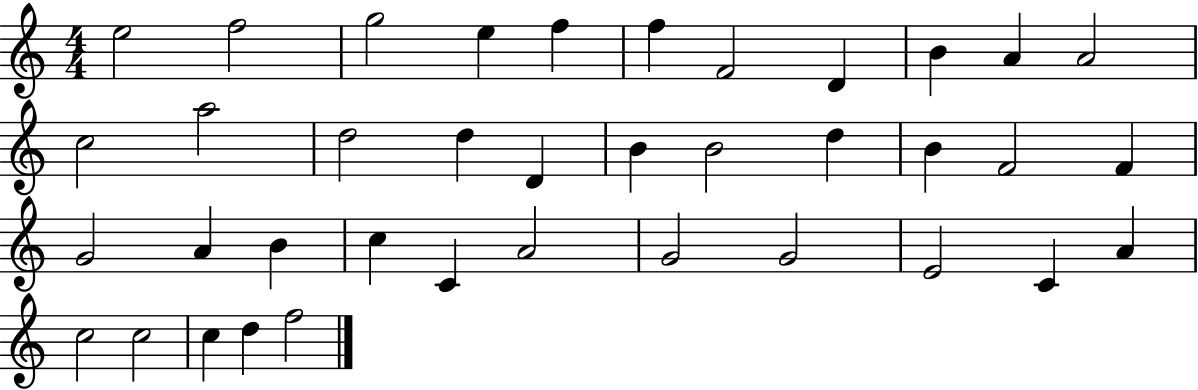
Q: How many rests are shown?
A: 0